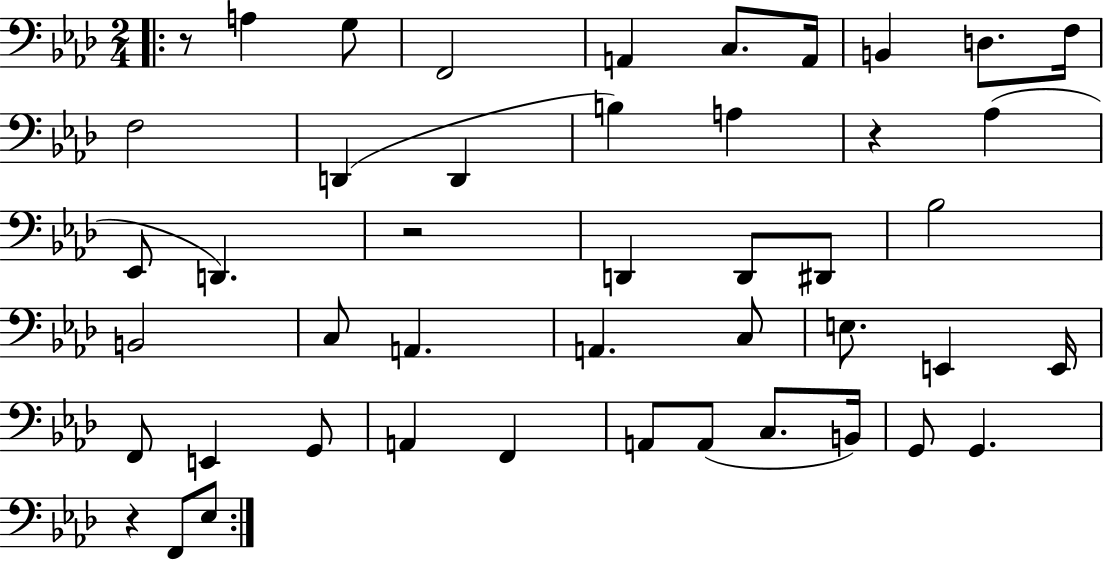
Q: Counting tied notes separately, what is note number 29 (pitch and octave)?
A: E2